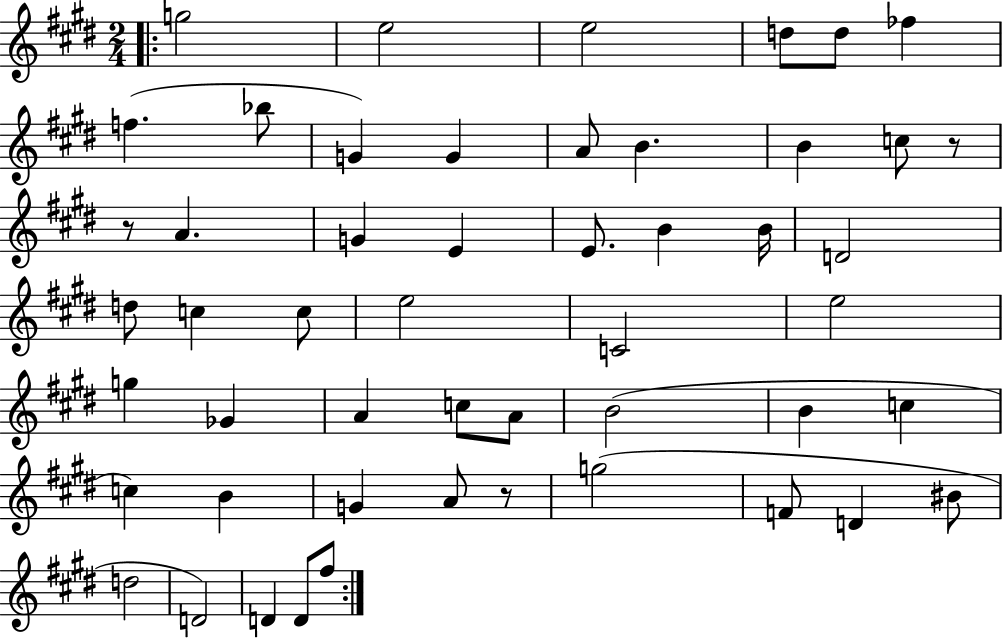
{
  \clef treble
  \numericTimeSignature
  \time 2/4
  \key e \major
  \repeat volta 2 { \bar ".|:" g''2 | e''2 | e''2 | d''8 d''8 fes''4 | \break f''4.( bes''8 | g'4) g'4 | a'8 b'4. | b'4 c''8 r8 | \break r8 a'4. | g'4 e'4 | e'8. b'4 b'16 | d'2 | \break d''8 c''4 c''8 | e''2 | c'2 | e''2 | \break g''4 ges'4 | a'4 c''8 a'8 | b'2( | b'4 c''4 | \break c''4) b'4 | g'4 a'8 r8 | g''2( | f'8 d'4 bis'8 | \break d''2 | d'2) | d'4 d'8 fis''8 | }
}